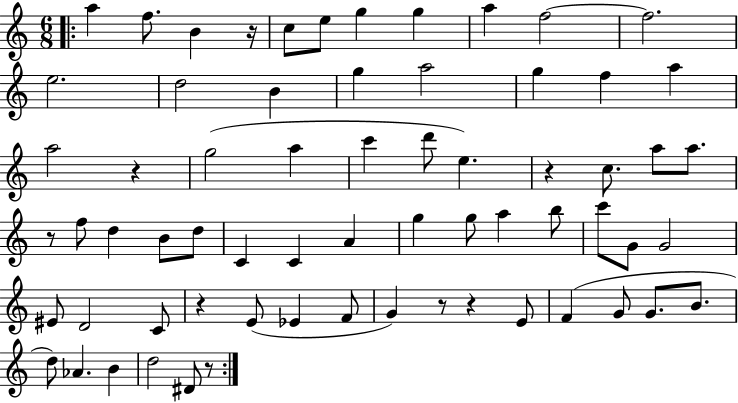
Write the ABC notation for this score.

X:1
T:
M:6/8
L:1/8
K:C
|: a2 f3/2 B2 z/2 | c e g2 g2 | a2 f4- | f6 |
e6 | d4 B2 | g2 a4 | g2 f2 a2 |
a4 z2 | (g4 a2 | c'2 d' e3) | z2 c3/2 a a3/2 |
z f d2 B d | C2 C2 A2 | g2 g a2 b | c' G G4 |
^E D4 C | z2 (E _E2 F | G2) z z2 E | (F2 G G3/2 B3/2 |
d) _A3 B2 | d4 ^D z :|